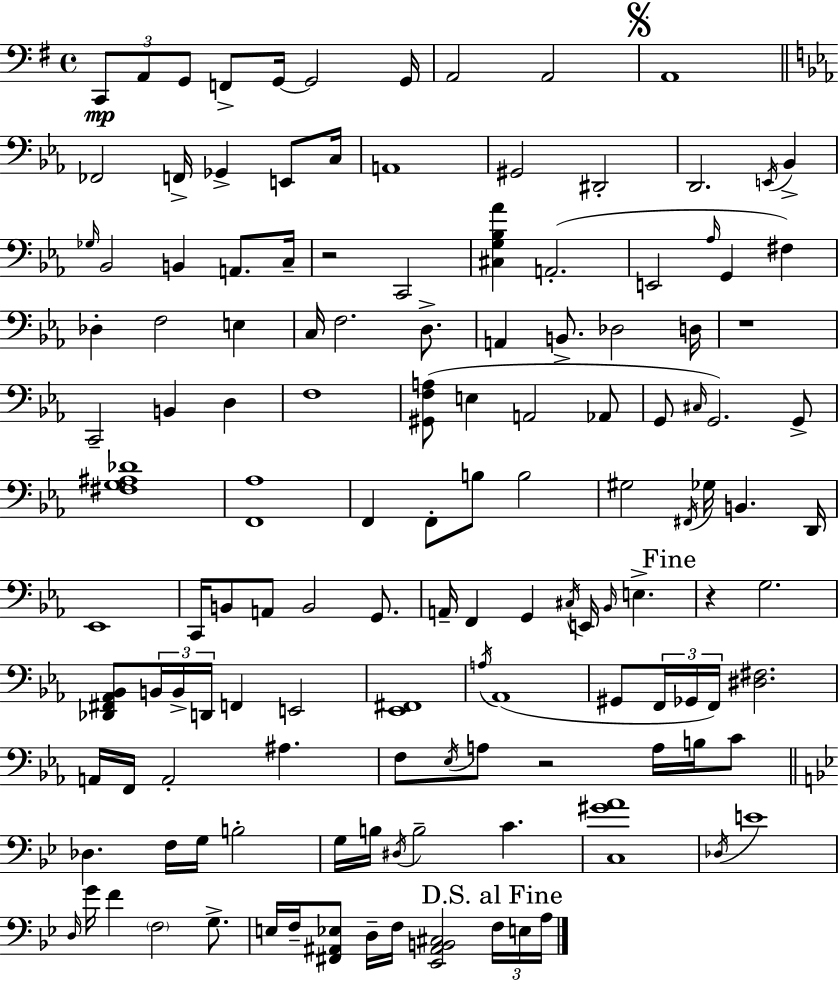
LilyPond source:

{
  \clef bass
  \time 4/4
  \defaultTimeSignature
  \key g \major
  \tuplet 3/2 { c,8\mp a,8 g,8 } f,8-> g,16~ g,2 g,16 | a,2 a,2 | \mark \markup { \musicglyph "scripts.segno" } a,1 | \bar "||" \break \key ees \major fes,2 f,16-> ges,4-> e,8 c16 | a,1 | gis,2 dis,2-. | d,2. \acciaccatura { e,16 } bes,4-> | \break \grace { ges16 } bes,2 b,4 a,8. c16-- | r2 c,2 | <cis g bes aes'>4 a,2.-.( | e,2 \grace { aes16 } g,4 fis4) | \break des4-. f2 e4 | c16 f2. d8.-> | a,4 b,8.-> des2 d16 | r1 | \break c,2-- b,4 d4 | f1 | <gis, f a>8( e4 a,2 aes,8 | g,8 \grace { cis16 }) g,2. g,8-> | \break <fis g ais des'>1 | <f, aes>1 | f,4 f,8-. b8 b2 | gis2 \acciaccatura { fis,16 } ges16 b,4. d,16 | \break ees,1 | c,16 b,8 a,8 b,2 g,8. | a,16-- f,4 g,4 \acciaccatura { cis16 } e,16 \grace { bes,16 } e4.-> | \once \override Score.RehearsalMark.break-visibility = #begin-of-line-invisible \once \override Score.RehearsalMark.self-alignment-X = #RIGHT \mark "Fine" r4 g2. | \break <des, fis, aes, bes,>8 \tuplet 3/2 { b,16 b,16-> d,16 } f,4 e,2 | <ees, fis,>1 | \acciaccatura { a16 }( aes,1 | gis,8 \tuplet 3/2 { f,16 ges,16 f,16) } <dis fis>2. | \break a,16 f,16 a,2-. ais4. | f8 \acciaccatura { ees16 } a8 r2 a16 b16 c'8 | \bar "||" \break \key bes \major des4. f16 g16 b2-. | g16 b16 \acciaccatura { dis16 } b2-- c'4. | <c gis' a'>1 | \acciaccatura { des16 } e'1 | \break \grace { d16 } g'16 f'4 \parenthesize f2 g8.-> | e16 f16-- <fis, ais, ees>8 d16-- f16 <ees, ais, b, cis>2 \tuplet 3/2 { f16 e16 a16 } | \once \override Score.RehearsalMark.break-visibility = #begin-of-line-invisible \once \override Score.RehearsalMark.self-alignment-X = #RIGHT \mark "D.S. al Fine" \bar "|."
}